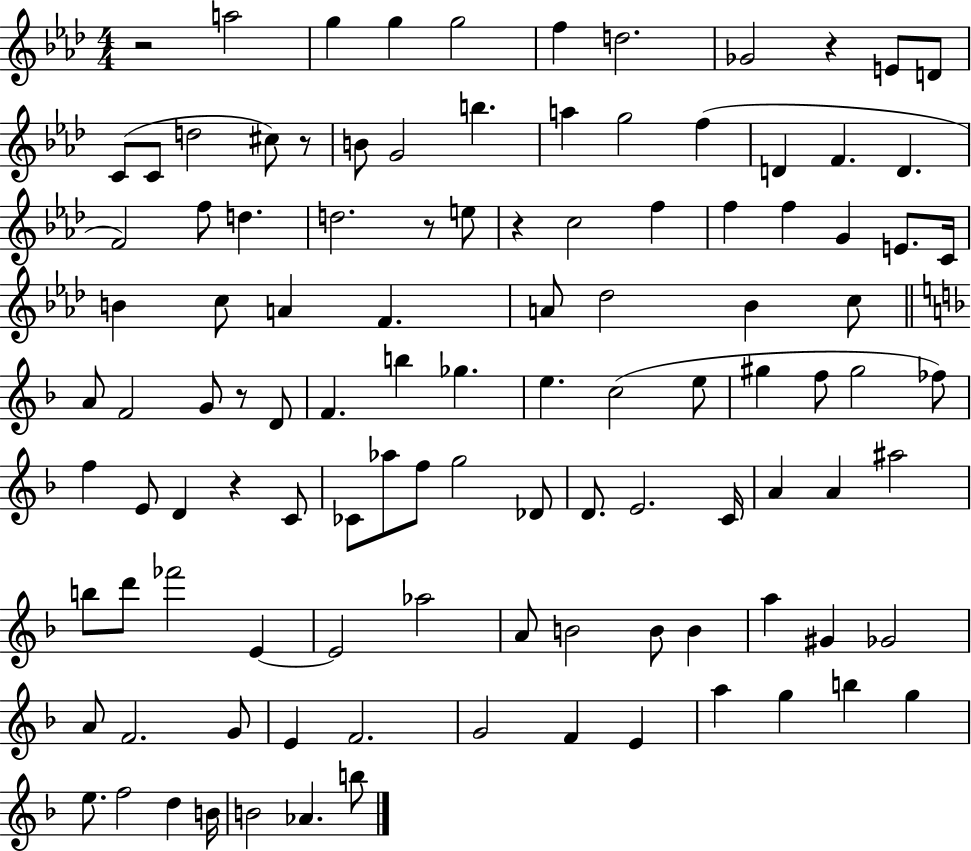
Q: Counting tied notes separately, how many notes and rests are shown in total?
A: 110